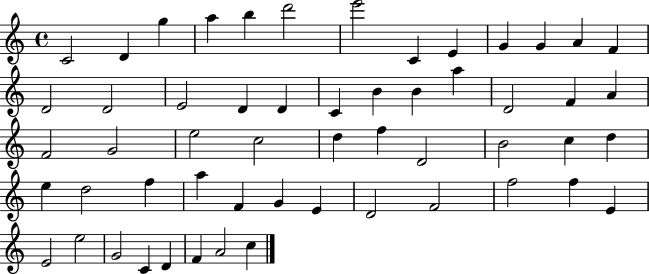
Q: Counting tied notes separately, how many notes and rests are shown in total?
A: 55